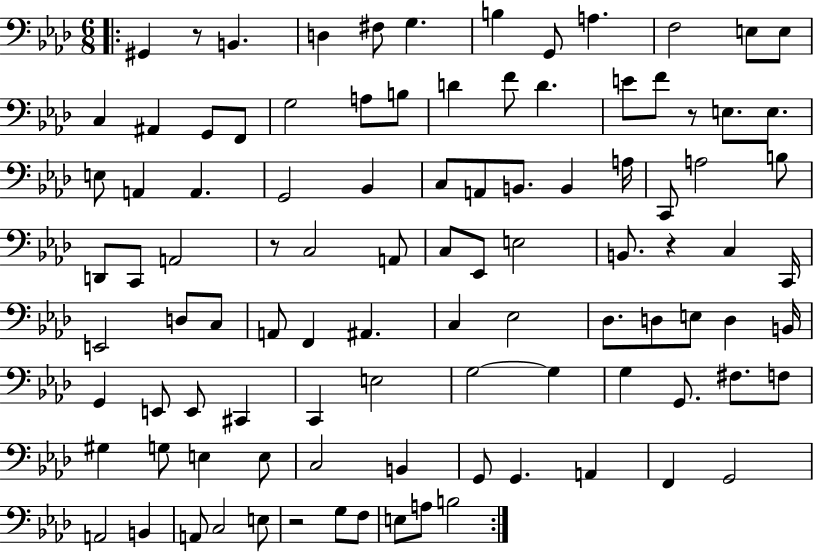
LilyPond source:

{
  \clef bass
  \numericTimeSignature
  \time 6/8
  \key aes \major
  \repeat volta 2 { \bar ".|:" gis,4 r8 b,4. | d4 fis8 g4. | b4 g,8 a4. | f2 e8 e8 | \break c4 ais,4 g,8 f,8 | g2 a8 b8 | d'4 f'8 d'4. | e'8 f'8 r8 e8. e8. | \break e8 a,4 a,4. | g,2 bes,4 | c8 a,8 b,8. b,4 a16 | c,8 a2 b8 | \break d,8 c,8 a,2 | r8 c2 a,8 | c8 ees,8 e2 | b,8. r4 c4 c,16 | \break e,2 d8 c8 | a,8 f,4 ais,4. | c4 ees2 | des8. d8 e8 d4 b,16 | \break g,4 e,8 e,8 cis,4 | c,4 e2 | g2~ g4 | g4 g,8. fis8. f8 | \break gis4 g8 e4 e8 | c2 b,4 | g,8 g,4. a,4 | f,4 g,2 | \break a,2 b,4 | a,8 c2 e8 | r2 g8 f8 | e8 a8 b2 | \break }
}